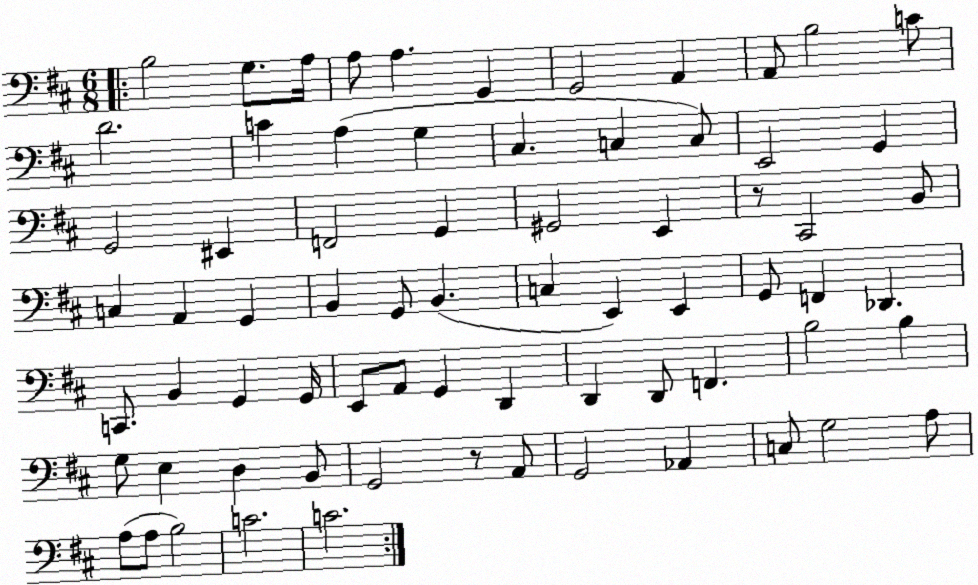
X:1
T:
M:6/8
L:1/8
K:D clef=bass
|: B,4 G,3/2 A,/2 | A, A,3 G,,2 | G,,4 A,,2 | A,, B,4 =C |
D6 | =C2 (A,2 G,2 | C,3 =C,2 =C,) | E,,4 G,,2 |
G,,4 ^E,,2 | =F,,4 G,,2 | ^G,,4 E,,2 | z C,,4 B,, |
=C,2 A,,2 G,,2 | B,,2 G,, (B,,3 | =C,2 E,,2) E,,2 | G,, =F,,2 _D,,3 |
=C,,3/2 B,,2 G,,2 G,,/2 | E,, A,, G,,2 D,,2 | D,,2 D,, =F,,3 | B,4 B,2 |
G, E,2 D,2 B,, | G,,4 z A,, | G,,4 _A,,2 | =C, G,4 A, |
(A, A, B,4) | =C6 | =C6 :|